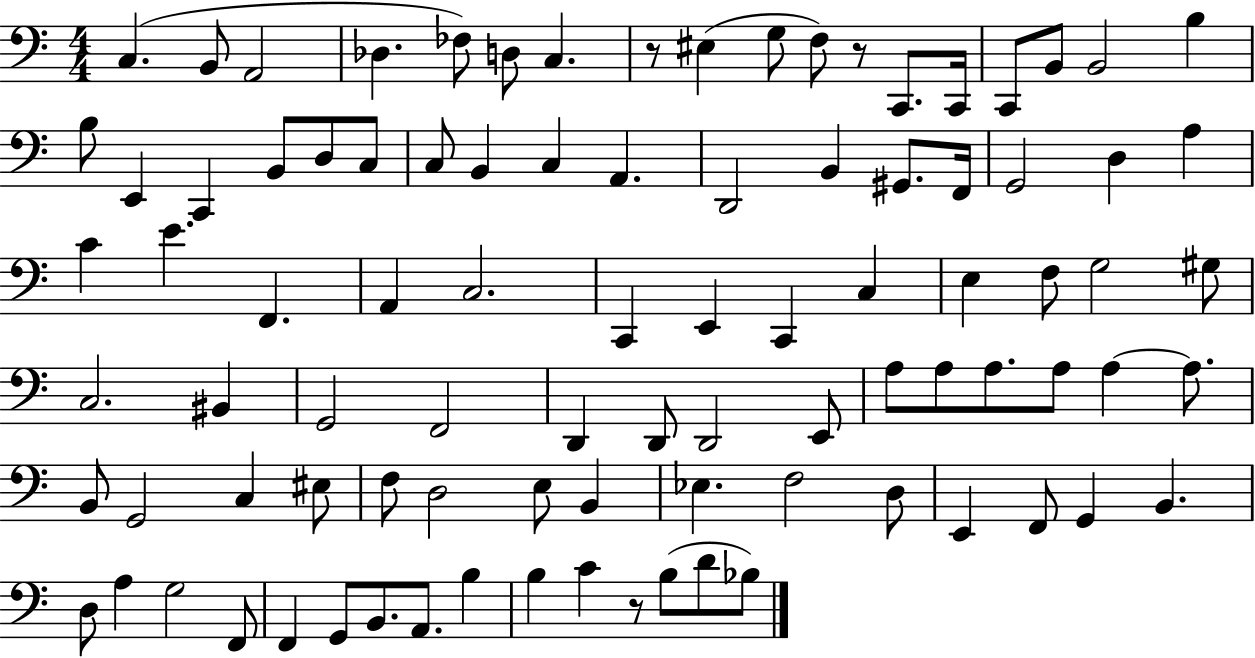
C3/q. B2/e A2/h Db3/q. Fb3/e D3/e C3/q. R/e E#3/q G3/e F3/e R/e C2/e. C2/s C2/e B2/e B2/h B3/q B3/e E2/q C2/q B2/e D3/e C3/e C3/e B2/q C3/q A2/q. D2/h B2/q G#2/e. F2/s G2/h D3/q A3/q C4/q E4/q. F2/q. A2/q C3/h. C2/q E2/q C2/q C3/q E3/q F3/e G3/h G#3/e C3/h. B#2/q G2/h F2/h D2/q D2/e D2/h E2/e A3/e A3/e A3/e. A3/e A3/q A3/e. B2/e G2/h C3/q E#3/e F3/e D3/h E3/e B2/q Eb3/q. F3/h D3/e E2/q F2/e G2/q B2/q. D3/e A3/q G3/h F2/e F2/q G2/e B2/e. A2/e. B3/q B3/q C4/q R/e B3/e D4/e Bb3/e